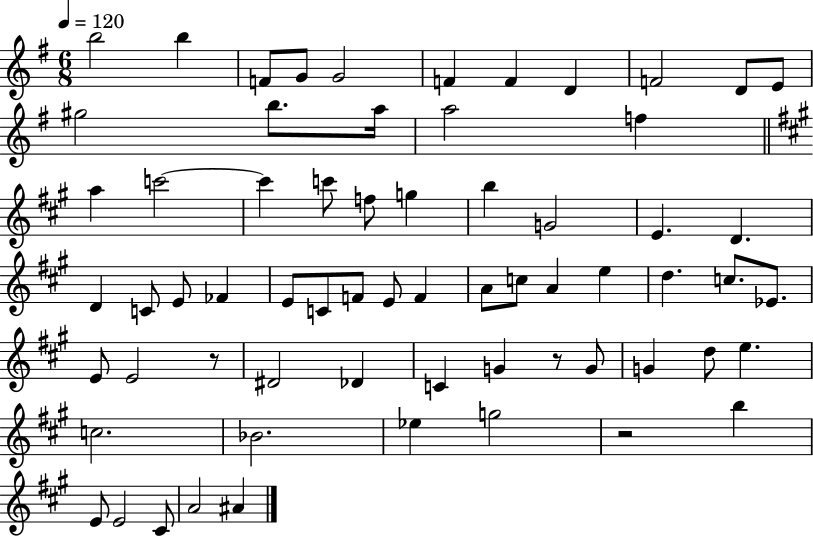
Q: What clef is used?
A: treble